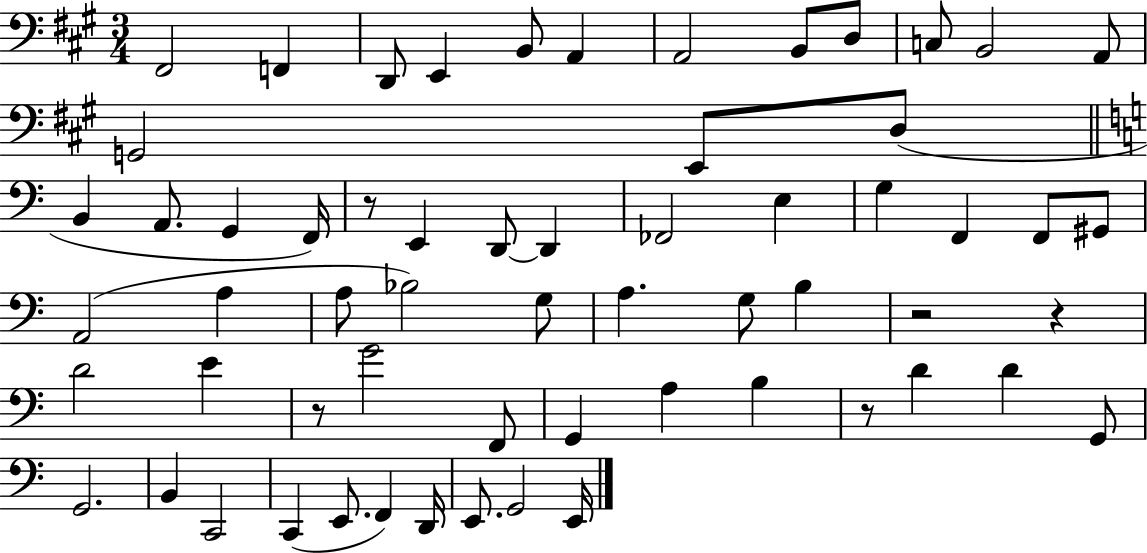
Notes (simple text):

F#2/h F2/q D2/e E2/q B2/e A2/q A2/h B2/e D3/e C3/e B2/h A2/e G2/h E2/e D3/e B2/q A2/e. G2/q F2/s R/e E2/q D2/e D2/q Fb2/h E3/q G3/q F2/q F2/e G#2/e A2/h A3/q A3/e Bb3/h G3/e A3/q. G3/e B3/q R/h R/q D4/h E4/q R/e G4/h F2/e G2/q A3/q B3/q R/e D4/q D4/q G2/e G2/h. B2/q C2/h C2/q E2/e. F2/q D2/s E2/e. G2/h E2/s